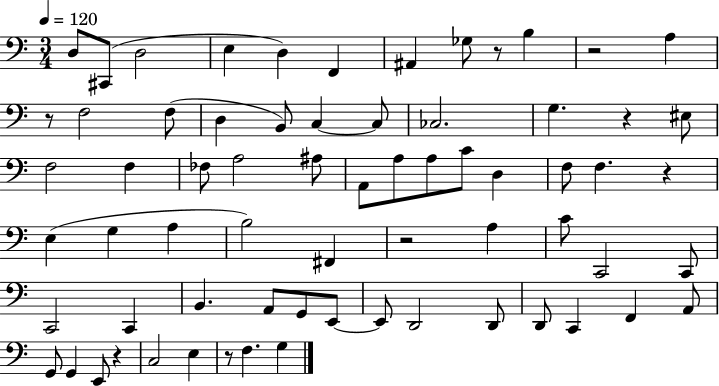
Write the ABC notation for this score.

X:1
T:
M:3/4
L:1/8
Q:1/4=120
K:C clef=bass
D, (^C,, D,4 | E,2 D,2) F,,2 | ^A,,2 _G, z B,2 | z4 A,2 |
z F,4 (F, | D,2 B,,) C,2- C, | _C,6 | G,3 z2 ^E, |
F,4 F,2 | _F, A,4 ^A, | A,, A, A, C D,2 | F, F,3 z2 |
(E,2 G,2 A,2 | B,4) ^F,,2 | z4 A,2 | C C,,4 C,, |
C,,4 C,,2 | B,,3 A,, G,, E,,- | E,, D,,4 D,, | D,, C,,2 F,,2 A,, |
G,, G,,2 E,, z2 | C,4 E,2 | z F,3 G,2 |]